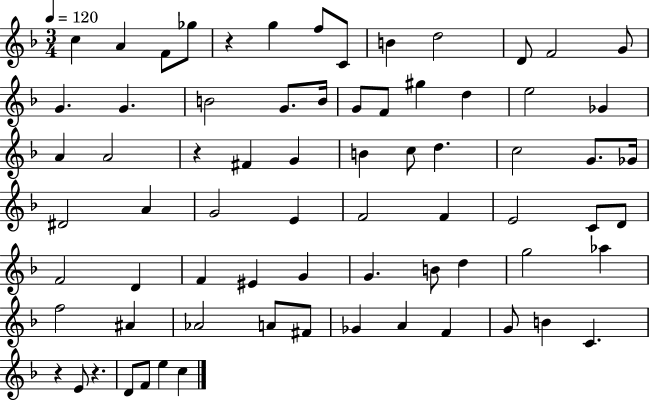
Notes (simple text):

C5/q A4/q F4/e Gb5/e R/q G5/q F5/e C4/e B4/q D5/h D4/e F4/h G4/e G4/q. G4/q. B4/h G4/e. B4/s G4/e F4/e G#5/q D5/q E5/h Gb4/q A4/q A4/h R/q F#4/q G4/q B4/q C5/e D5/q. C5/h G4/e. Gb4/s D#4/h A4/q G4/h E4/q F4/h F4/q E4/h C4/e D4/e F4/h D4/q F4/q E#4/q G4/q G4/q. B4/e D5/q G5/h Ab5/q F5/h A#4/q Ab4/h A4/e F#4/e Gb4/q A4/q F4/q G4/e B4/q C4/q. R/q E4/e R/q. D4/e F4/e E5/q C5/q